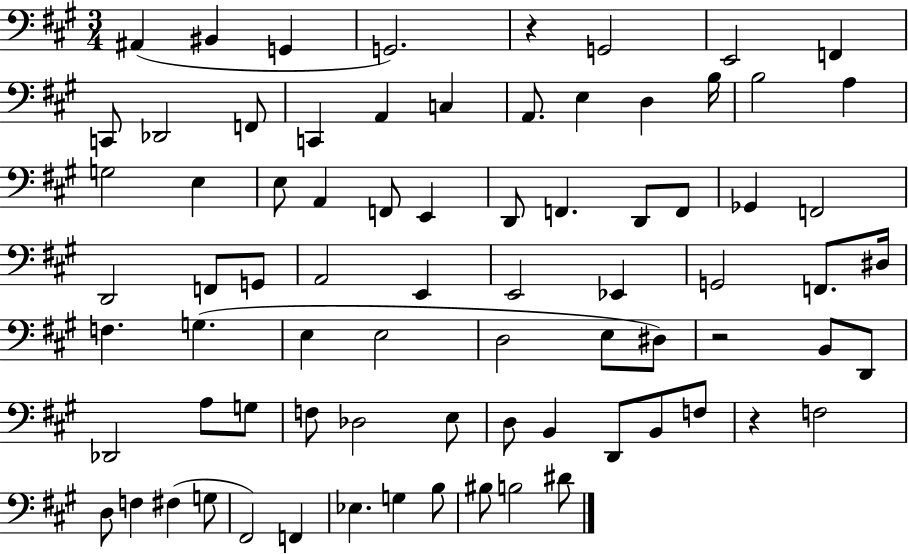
A#2/q B#2/q G2/q G2/h. R/q G2/h E2/h F2/q C2/e Db2/h F2/e C2/q A2/q C3/q A2/e. E3/q D3/q B3/s B3/h A3/q G3/h E3/q E3/e A2/q F2/e E2/q D2/e F2/q. D2/e F2/e Gb2/q F2/h D2/h F2/e G2/e A2/h E2/q E2/h Eb2/q G2/h F2/e. D#3/s F3/q. G3/q. E3/q E3/h D3/h E3/e D#3/e R/h B2/e D2/e Db2/h A3/e G3/e F3/e Db3/h E3/e D3/e B2/q D2/e B2/e F3/e R/q F3/h D3/e F3/q F#3/q G3/e F#2/h F2/q Eb3/q. G3/q B3/e B#3/e B3/h D#4/e